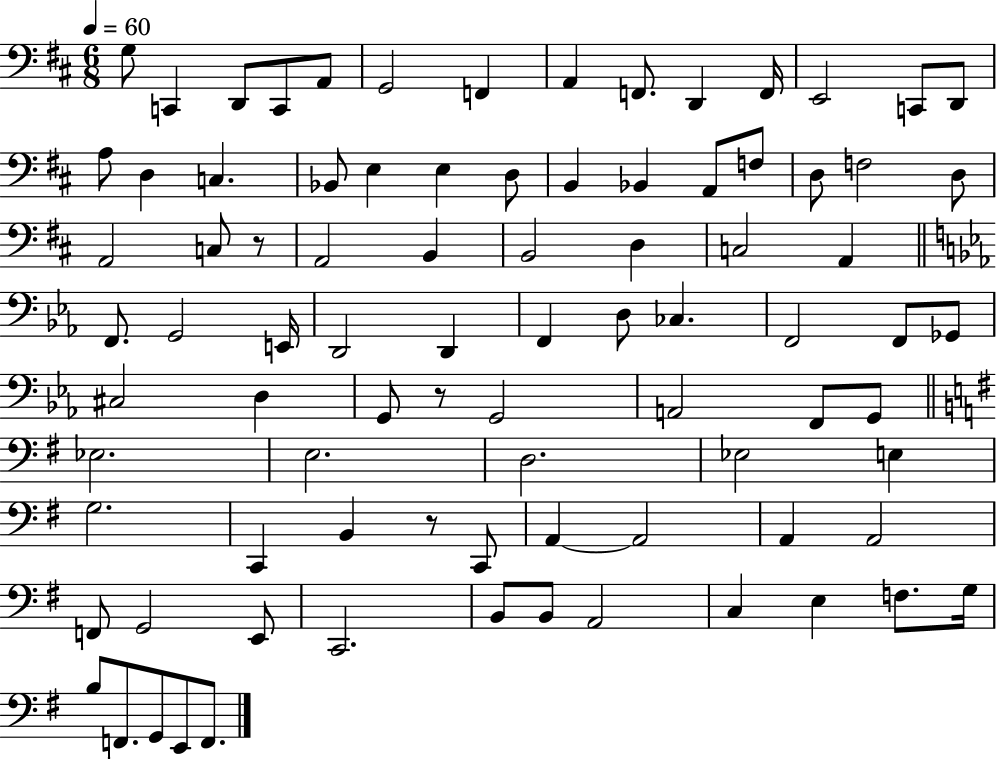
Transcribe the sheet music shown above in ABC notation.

X:1
T:
M:6/8
L:1/8
Q:1/4=60
K:D clef=bass
G, =C,,2 D,, =C,, A,, | G,,4 =F,,2 | A,,2 =F,,3/2 D,,2 =F,,/2 | E,,4 =C,, D,, |
A, D,2 =C,3 | _B,, E,2 E,2 D, | B,,2 _B,,2 A,, =F, | D, =F,4 D, |
A,,4 =C, z | A,,4 B,,2 | B,,4 D,2 | =C,4 A,,2 ||
K:Eb clef=bass
F,,3/2 G,,4 =E,,/2 | D,,4 D,,2 | F,,2 D, _C,3 | F,,4 F,, _G,, |
^C,4 D,2 | G,, z G,,4 | =A,,4 F,, G,, ||
K:Em clef=bass
_E,6 | E,6 | D,6 | _E,4 =E,2 |
G,6 | C,,2 B,,2 z C,, | A,,2- A,,4 | A,,2 A,,4 |
=F,, G,,4 E,, | C,,6 | B,, B,, A,,4 | C,2 E,2 =F,3/2 G,/2 |
B, =F,,3/2 G,, E,, =F,,3/2 |]